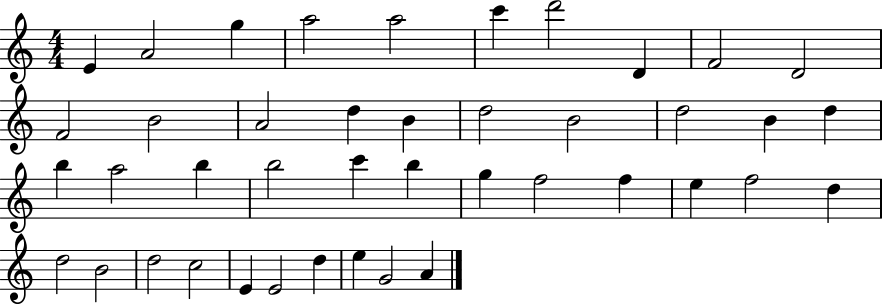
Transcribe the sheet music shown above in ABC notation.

X:1
T:
M:4/4
L:1/8
K:C
E2 A4 g2 | a4 a4 | c'2 d'4 D2 | F4 D4 |
F4 B4 | A4 d2 B2 | d4 B4 | d4 B2 d2 |
b2 a4 b2 | b4 c'2 b2 | g2 f4 f2 | e2 f4 d2 |
d4 B4 | d4 c4 | E2 E4 d2 | e2 G4 A2 |]